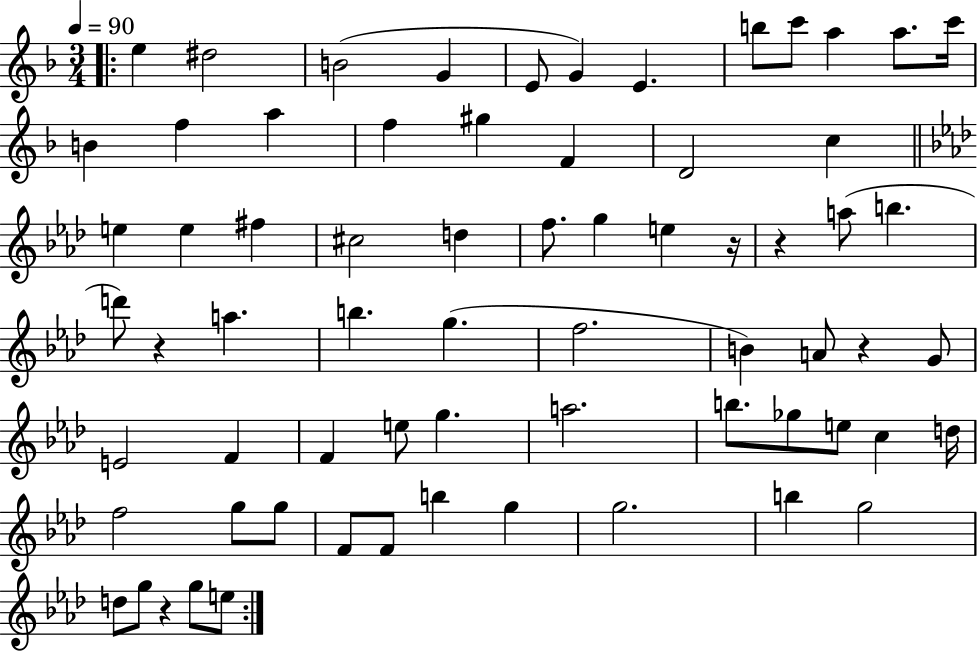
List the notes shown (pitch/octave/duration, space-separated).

E5/q D#5/h B4/h G4/q E4/e G4/q E4/q. B5/e C6/e A5/q A5/e. C6/s B4/q F5/q A5/q F5/q G#5/q F4/q D4/h C5/q E5/q E5/q F#5/q C#5/h D5/q F5/e. G5/q E5/q R/s R/q A5/e B5/q. D6/e R/q A5/q. B5/q. G5/q. F5/h. B4/q A4/e R/q G4/e E4/h F4/q F4/q E5/e G5/q. A5/h. B5/e. Gb5/e E5/e C5/q D5/s F5/h G5/e G5/e F4/e F4/e B5/q G5/q G5/h. B5/q G5/h D5/e G5/e R/q G5/e E5/e